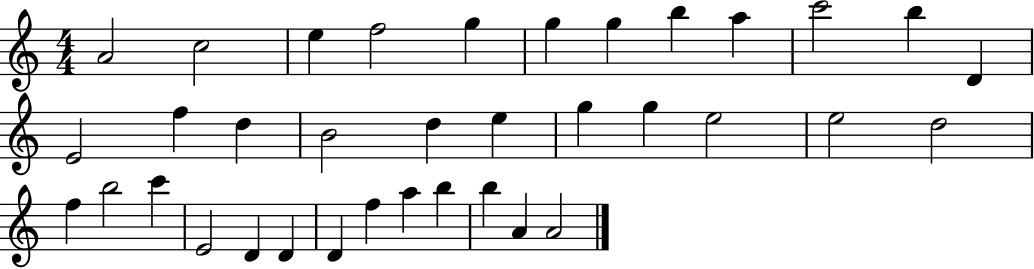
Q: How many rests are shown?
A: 0